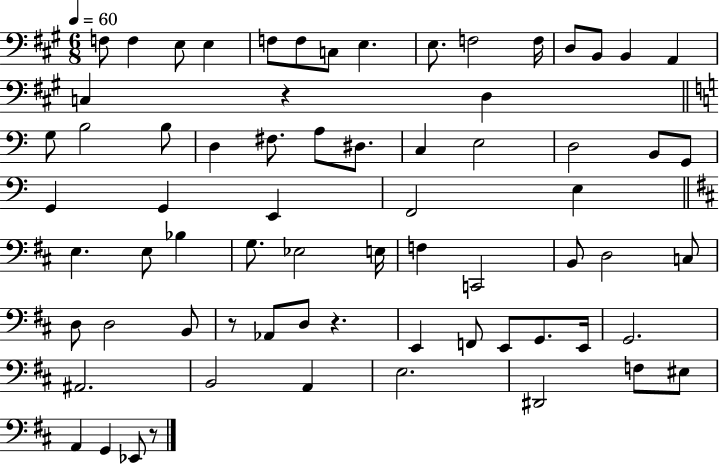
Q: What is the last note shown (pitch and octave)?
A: Eb2